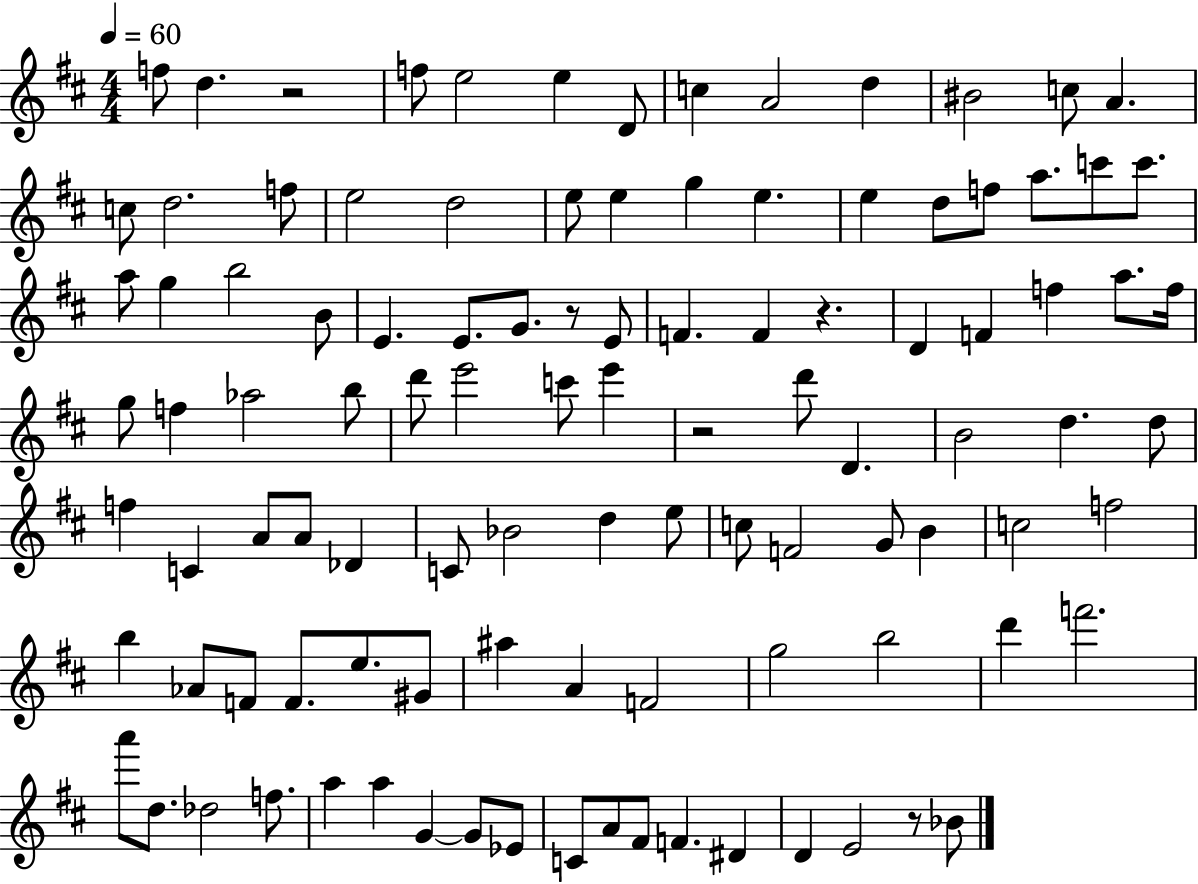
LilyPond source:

{
  \clef treble
  \numericTimeSignature
  \time 4/4
  \key d \major
  \tempo 4 = 60
  f''8 d''4. r2 | f''8 e''2 e''4 d'8 | c''4 a'2 d''4 | bis'2 c''8 a'4. | \break c''8 d''2. f''8 | e''2 d''2 | e''8 e''4 g''4 e''4. | e''4 d''8 f''8 a''8. c'''8 c'''8. | \break a''8 g''4 b''2 b'8 | e'4. e'8. g'8. r8 e'8 | f'4. f'4 r4. | d'4 f'4 f''4 a''8. f''16 | \break g''8 f''4 aes''2 b''8 | d'''8 e'''2 c'''8 e'''4 | r2 d'''8 d'4. | b'2 d''4. d''8 | \break f''4 c'4 a'8 a'8 des'4 | c'8 bes'2 d''4 e''8 | c''8 f'2 g'8 b'4 | c''2 f''2 | \break b''4 aes'8 f'8 f'8. e''8. gis'8 | ais''4 a'4 f'2 | g''2 b''2 | d'''4 f'''2. | \break a'''8 d''8. des''2 f''8. | a''4 a''4 g'4~ g'8 ees'8 | c'8 a'8 fis'8 f'4. dis'4 | d'4 e'2 r8 bes'8 | \break \bar "|."
}